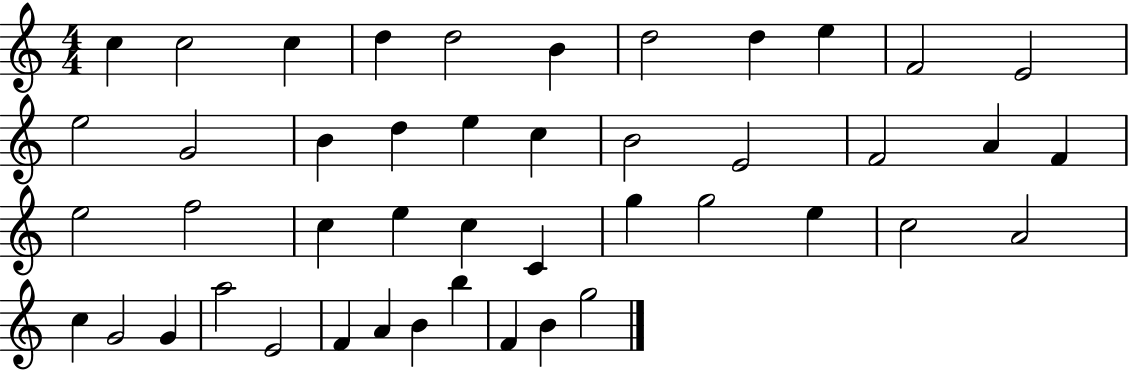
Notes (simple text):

C5/q C5/h C5/q D5/q D5/h B4/q D5/h D5/q E5/q F4/h E4/h E5/h G4/h B4/q D5/q E5/q C5/q B4/h E4/h F4/h A4/q F4/q E5/h F5/h C5/q E5/q C5/q C4/q G5/q G5/h E5/q C5/h A4/h C5/q G4/h G4/q A5/h E4/h F4/q A4/q B4/q B5/q F4/q B4/q G5/h